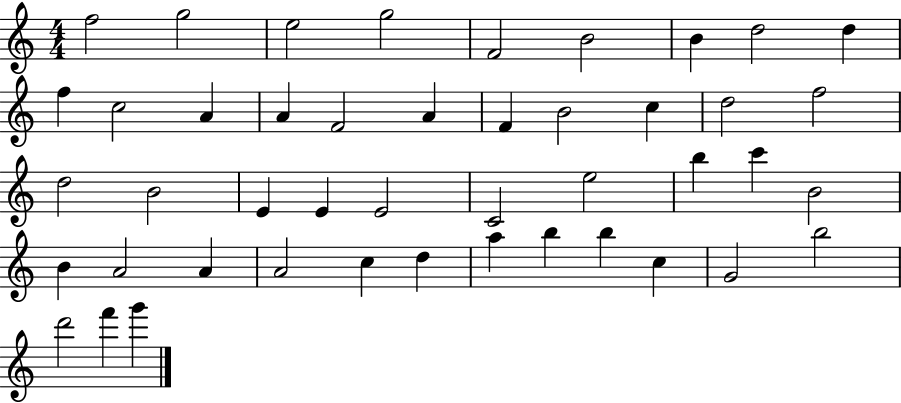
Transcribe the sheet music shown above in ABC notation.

X:1
T:
M:4/4
L:1/8
K:C
f4 g4 | e4 g4 | F4 B4 | B2 d4 d2 |
f2 c4 A2 | A2 F4 A2 | F2 B4 c2 | d4 f4 |
d4 B4 | E2 E2 E4 | C4 e4 | b2 c'2 B4 |
B2 A4 A2 | A4 c2 d2 | a2 b2 b2 c2 | G4 b4 |
d'4 f'2 g'2 |]